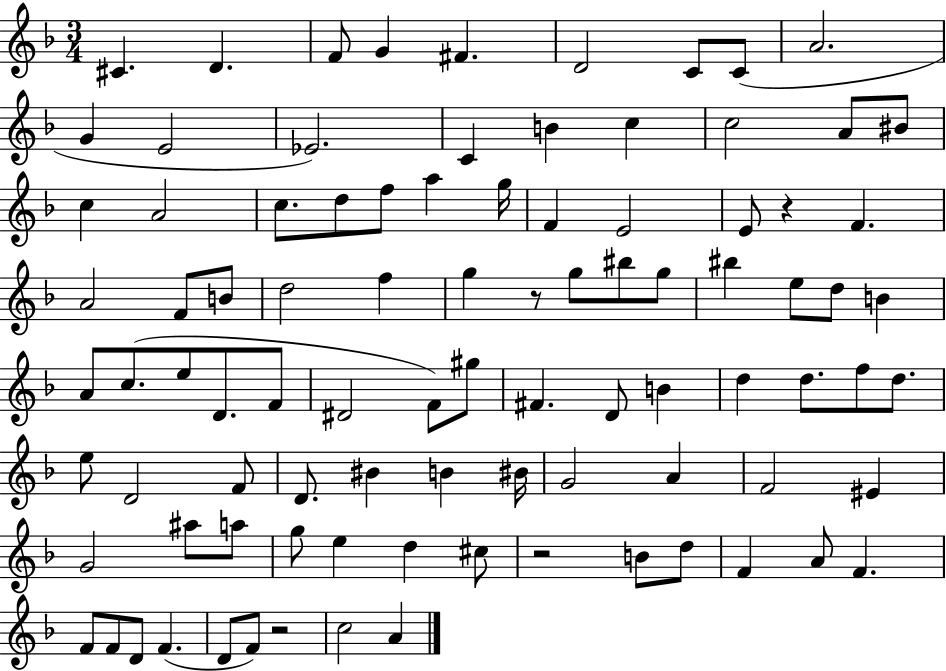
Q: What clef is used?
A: treble